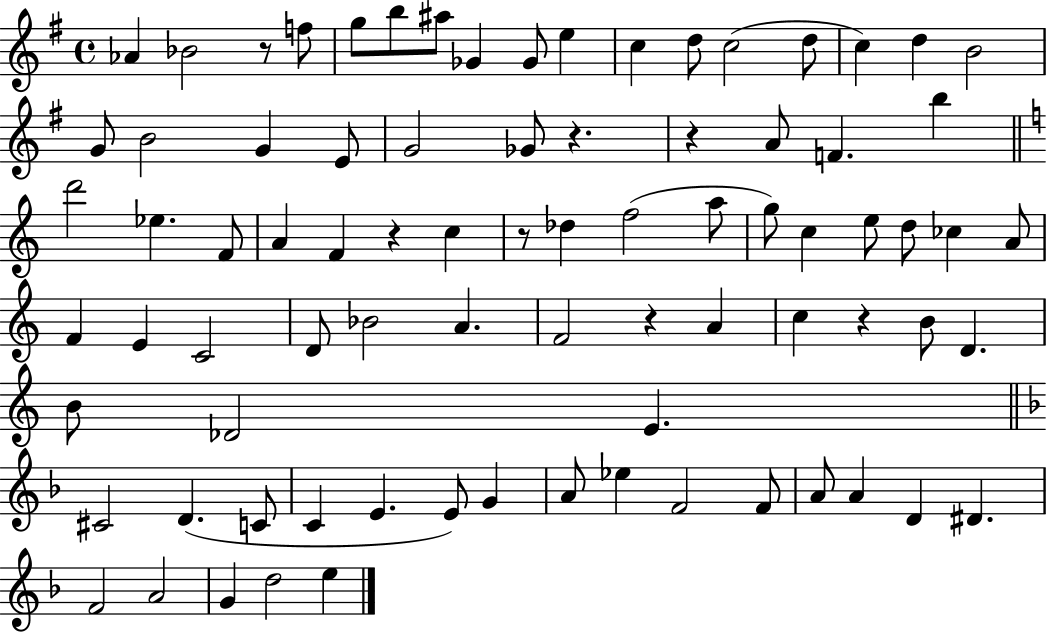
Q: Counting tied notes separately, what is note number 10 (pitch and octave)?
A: C5